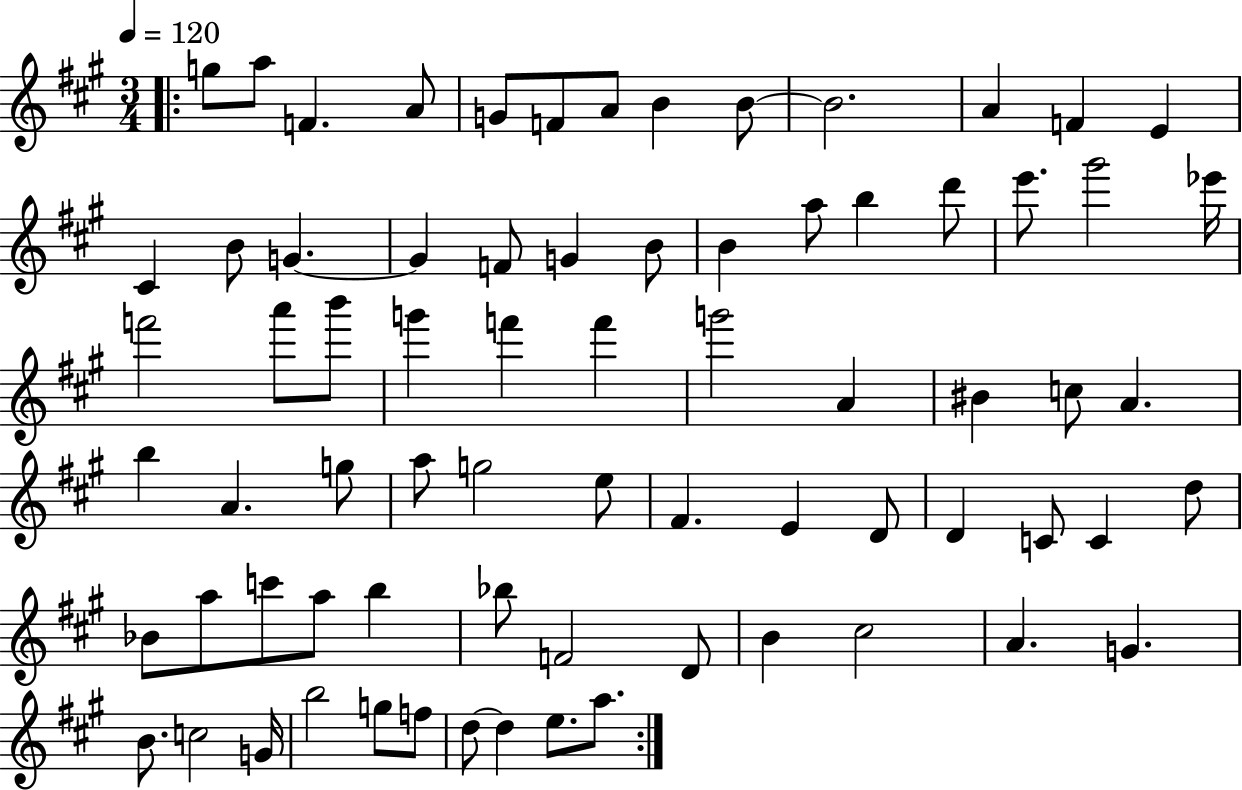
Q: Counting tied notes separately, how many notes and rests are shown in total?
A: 73